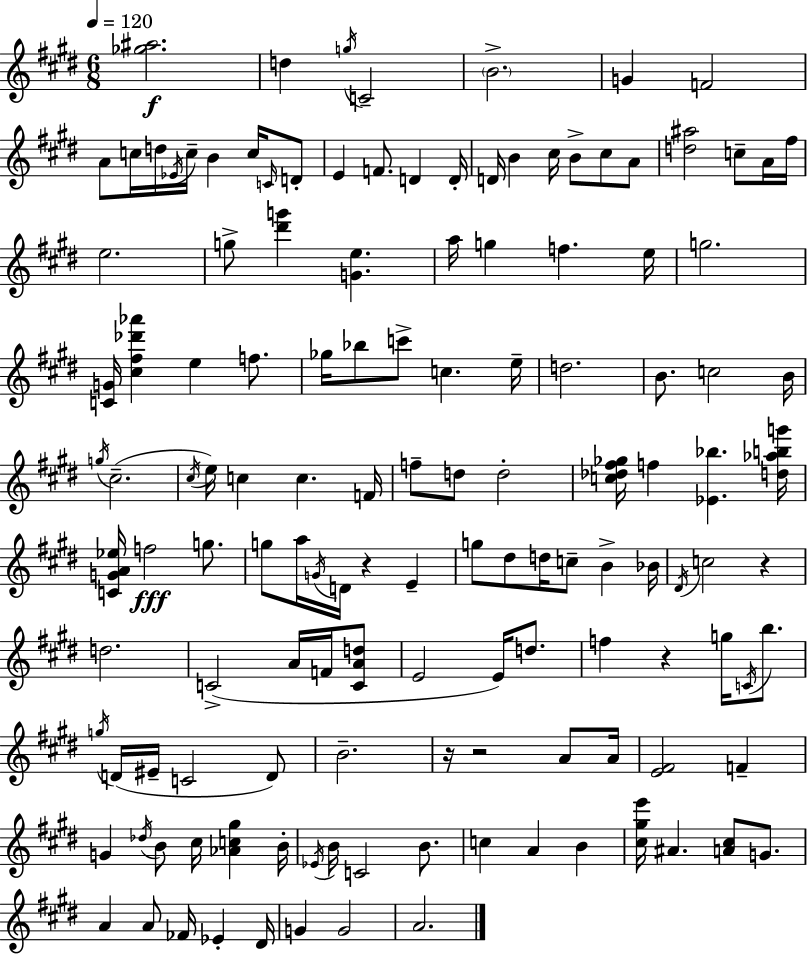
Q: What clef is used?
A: treble